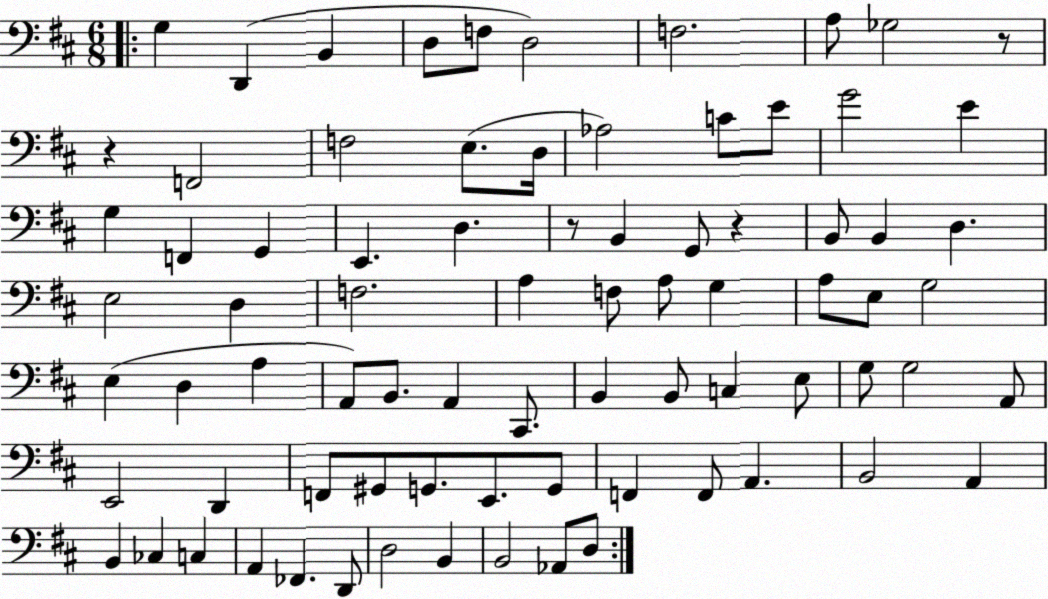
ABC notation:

X:1
T:
M:6/8
L:1/8
K:D clef=bass
|: G,2 (D,,2 B,,2 | D, =F, D,4) | =F,6 | A, _G,4 z |
z2 =F,,4 | =F,4 (E,3/2 D,/2 | _A,4) =C E | G4 E2 |
G,2 =F,,2 G,,2 | E,,3 D,3 | z B,,2 G,, z2 | B,, B,,2 D,3 |
E,4 D,2 | =F,6 | A,2 =F, A, G,2 | A, E, G,4 |
(E,2 D,2 A,2 | A,,) B,,3/2 A,,2 C,,3/2 | B,,2 B,, =C,2 E, | G, G,4 A,, |
E,,4 D,,2 | =F,, ^G,, =G,,3/2 E,,3/2 =G,, | =F,,2 =F,, A,,3 | B,,4 A,,2 |
B,,2 _C,2 =C,2 | A,,2 _F,,3 D,, | D,4 B,,2 | B,,4 _A,, D, :|